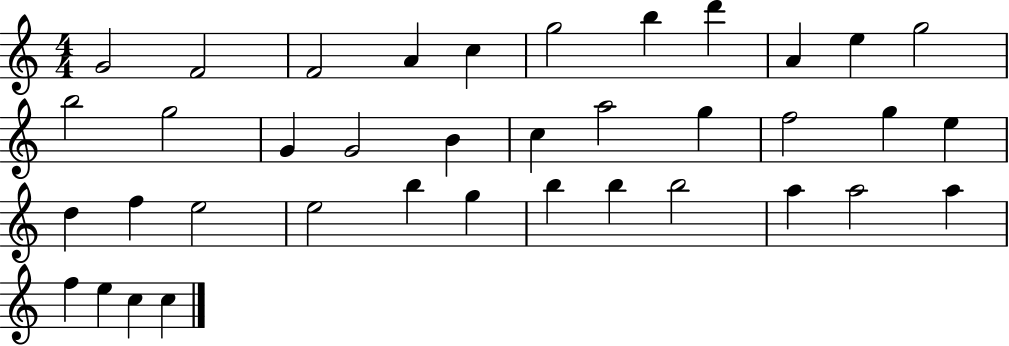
G4/h F4/h F4/h A4/q C5/q G5/h B5/q D6/q A4/q E5/q G5/h B5/h G5/h G4/q G4/h B4/q C5/q A5/h G5/q F5/h G5/q E5/q D5/q F5/q E5/h E5/h B5/q G5/q B5/q B5/q B5/h A5/q A5/h A5/q F5/q E5/q C5/q C5/q